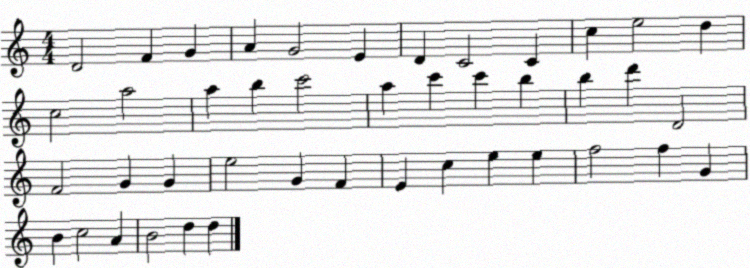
X:1
T:
M:4/4
L:1/8
K:C
D4 F2 G2 | A2 G4 E2 | D2 C4 C2 | c2 e4 d2 |
c4 a4 | a2 b2 c'4 | a2 c'2 c'2 b2 | b2 d'2 D4 |
F4 G2 G2 | e4 G2 F2 | E2 c2 e2 e2 | f4 f2 G2 |
B2 c4 A2 | B4 d2 d2 |]